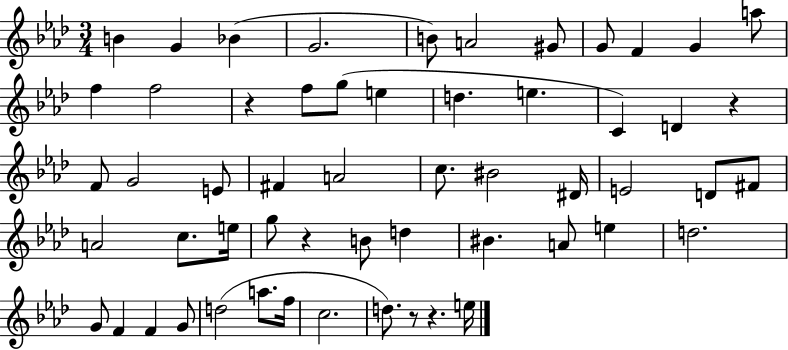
B4/q G4/q Bb4/q G4/h. B4/e A4/h G#4/e G4/e F4/q G4/q A5/e F5/q F5/h R/q F5/e G5/e E5/q D5/q. E5/q. C4/q D4/q R/q F4/e G4/h E4/e F#4/q A4/h C5/e. B#4/h D#4/s E4/h D4/e F#4/e A4/h C5/e. E5/s G5/e R/q B4/e D5/q B#4/q. A4/e E5/q D5/h. G4/e F4/q F4/q G4/e D5/h A5/e. F5/s C5/h. D5/e. R/e R/q. E5/s